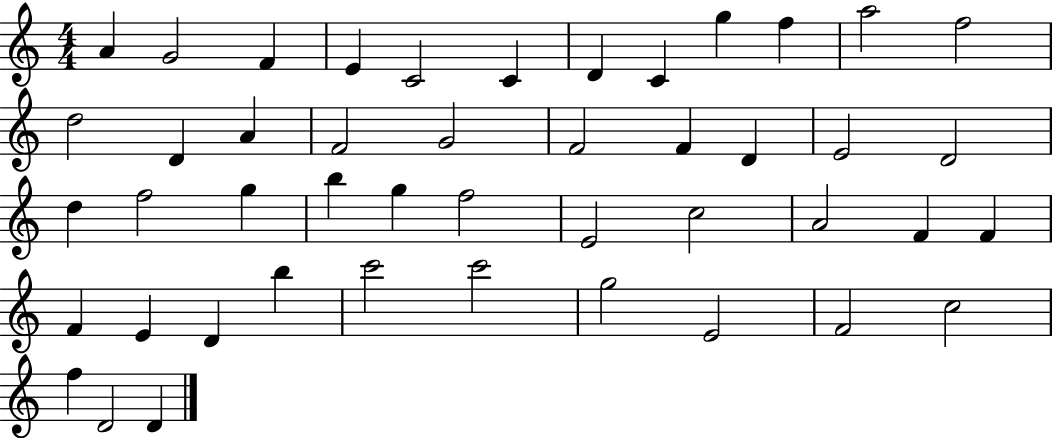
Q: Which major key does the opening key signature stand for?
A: C major